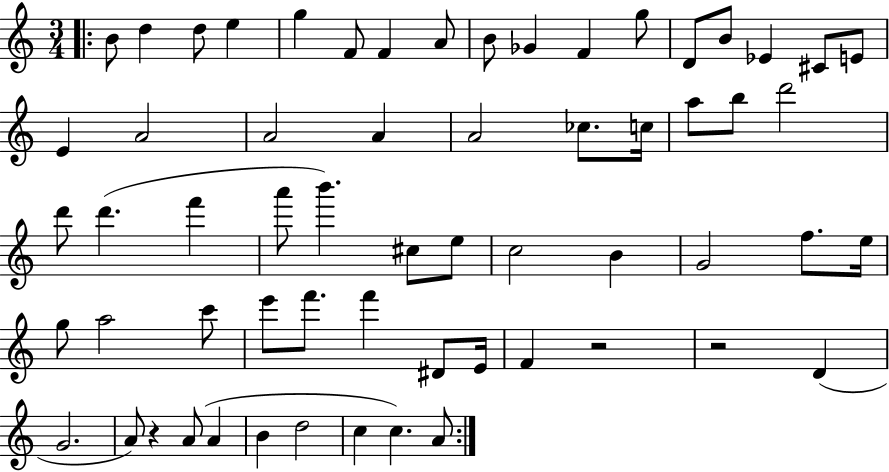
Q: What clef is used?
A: treble